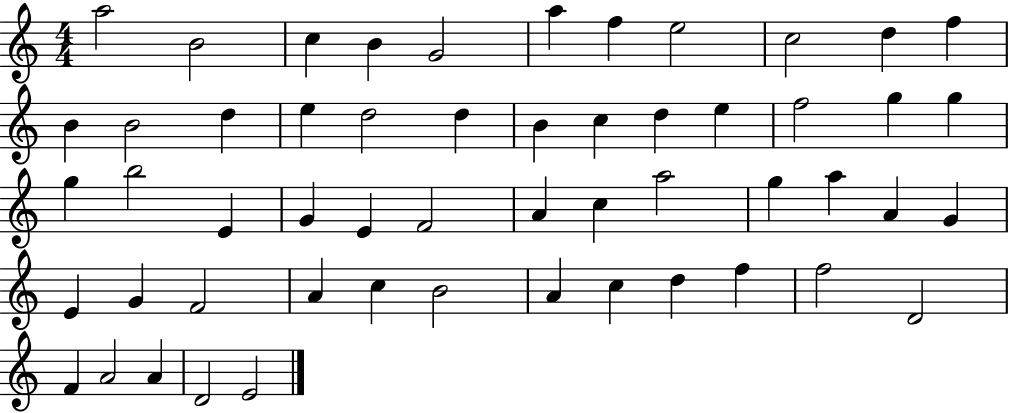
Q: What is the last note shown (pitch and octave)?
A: E4